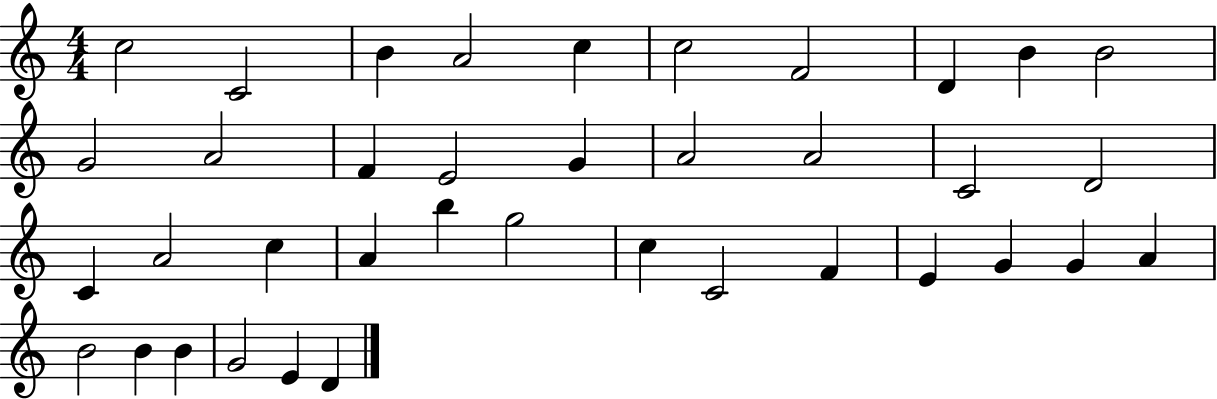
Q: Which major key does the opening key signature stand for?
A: C major